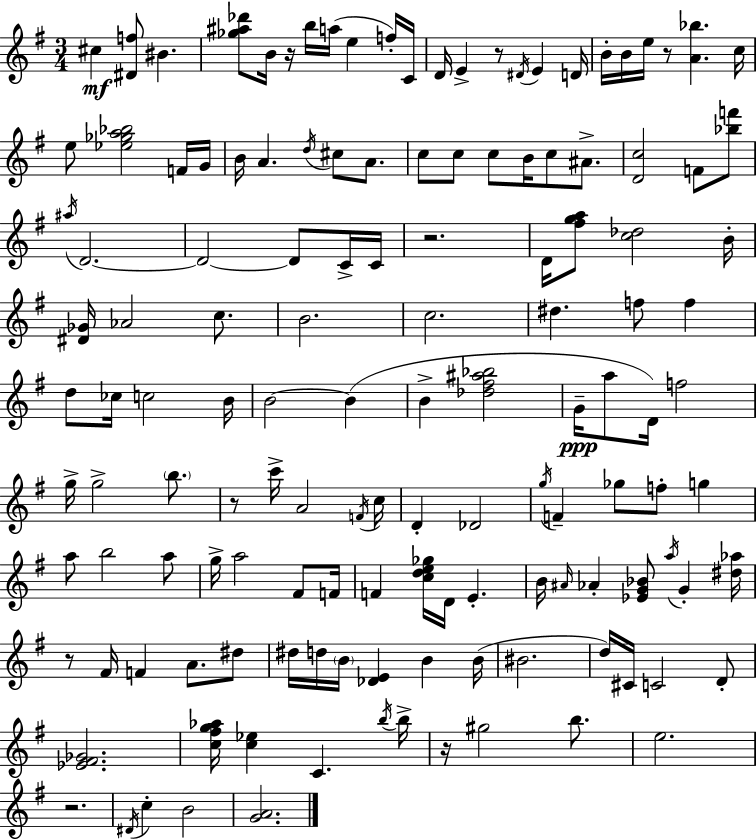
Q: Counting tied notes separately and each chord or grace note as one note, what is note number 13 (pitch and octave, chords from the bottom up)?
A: D#4